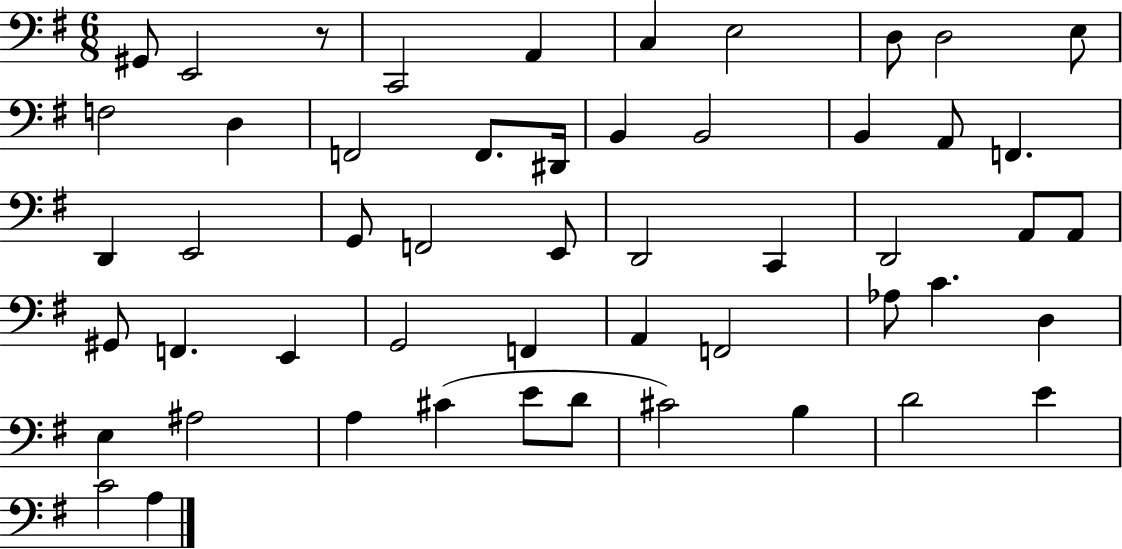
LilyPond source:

{
  \clef bass
  \numericTimeSignature
  \time 6/8
  \key g \major
  gis,8 e,2 r8 | c,2 a,4 | c4 e2 | d8 d2 e8 | \break f2 d4 | f,2 f,8. dis,16 | b,4 b,2 | b,4 a,8 f,4. | \break d,4 e,2 | g,8 f,2 e,8 | d,2 c,4 | d,2 a,8 a,8 | \break gis,8 f,4. e,4 | g,2 f,4 | a,4 f,2 | aes8 c'4. d4 | \break e4 ais2 | a4 cis'4( e'8 d'8 | cis'2) b4 | d'2 e'4 | \break c'2 a4 | \bar "|."
}